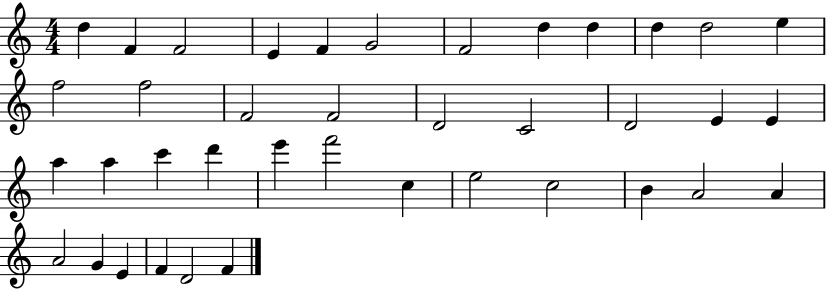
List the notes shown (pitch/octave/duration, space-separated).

D5/q F4/q F4/h E4/q F4/q G4/h F4/h D5/q D5/q D5/q D5/h E5/q F5/h F5/h F4/h F4/h D4/h C4/h D4/h E4/q E4/q A5/q A5/q C6/q D6/q E6/q F6/h C5/q E5/h C5/h B4/q A4/h A4/q A4/h G4/q E4/q F4/q D4/h F4/q